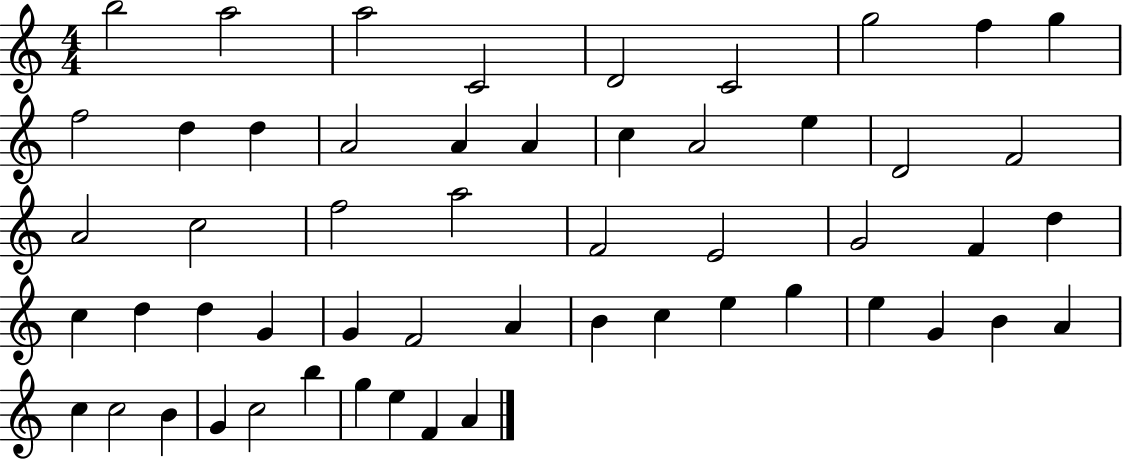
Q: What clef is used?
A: treble